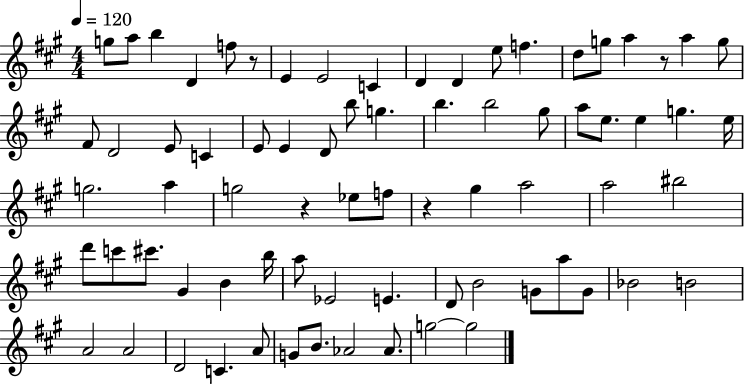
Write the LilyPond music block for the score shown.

{
  \clef treble
  \numericTimeSignature
  \time 4/4
  \key a \major
  \tempo 4 = 120
  g''8 a''8 b''4 d'4 f''8 r8 | e'4 e'2 c'4 | d'4 d'4 e''8 f''4. | d''8 g''8 a''4 r8 a''4 g''8 | \break fis'8 d'2 e'8 c'4 | e'8 e'4 d'8 b''8 g''4. | b''4. b''2 gis''8 | a''8 e''8. e''4 g''4. e''16 | \break g''2. a''4 | g''2 r4 ees''8 f''8 | r4 gis''4 a''2 | a''2 bis''2 | \break d'''8 c'''8 cis'''8. gis'4 b'4 b''16 | a''8 ees'2 e'4. | d'8 b'2 g'8 a''8 g'8 | bes'2 b'2 | \break a'2 a'2 | d'2 c'4. a'8 | g'8 b'8. aes'2 aes'8. | g''2~ g''2 | \break \bar "|."
}